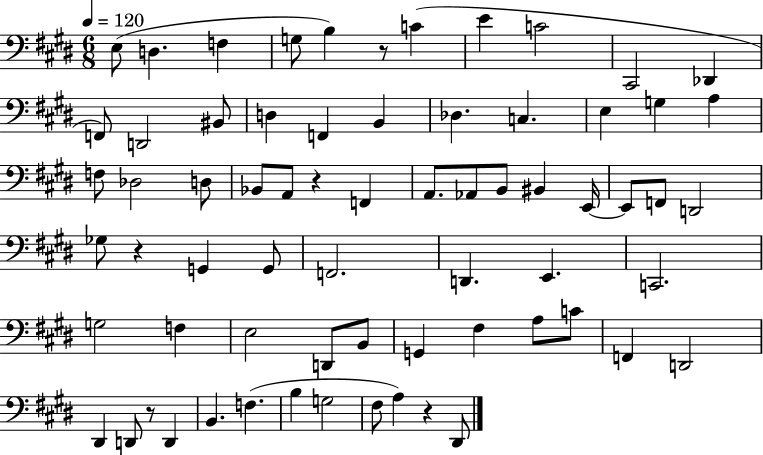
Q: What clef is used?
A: bass